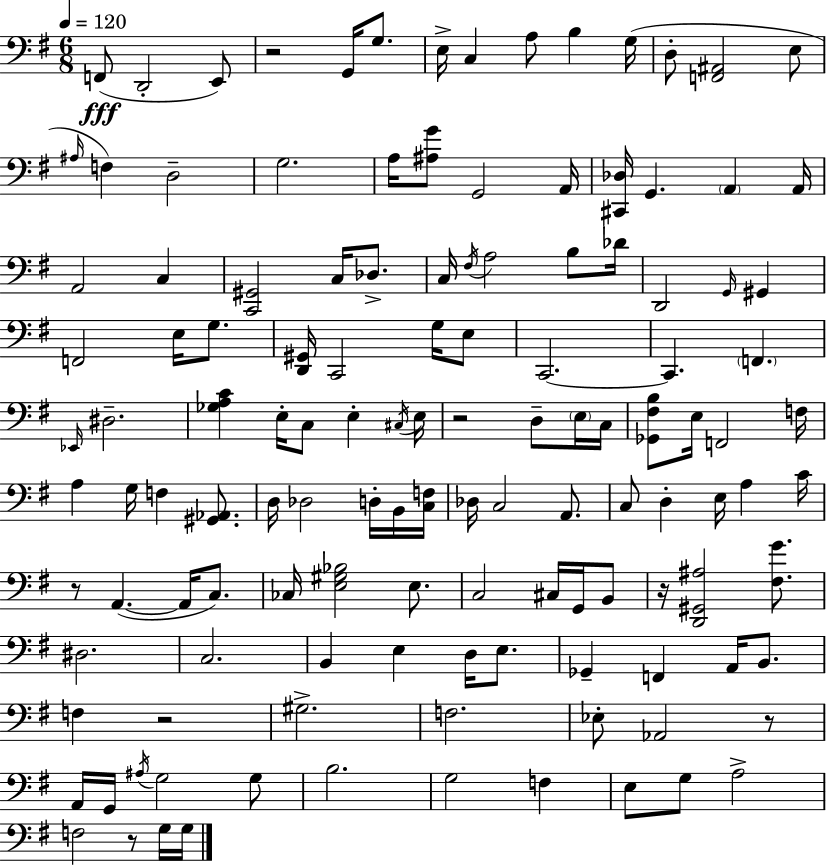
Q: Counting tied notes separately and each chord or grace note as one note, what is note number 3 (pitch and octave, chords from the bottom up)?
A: E2